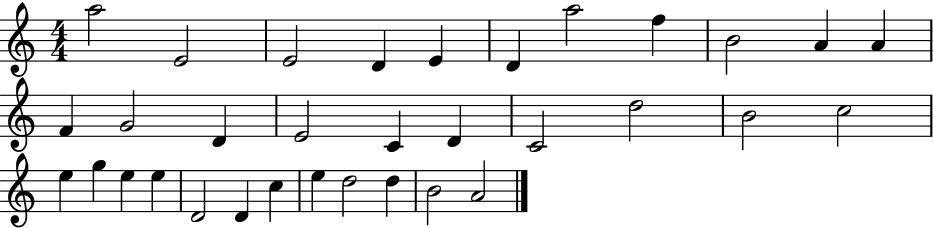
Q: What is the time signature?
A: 4/4